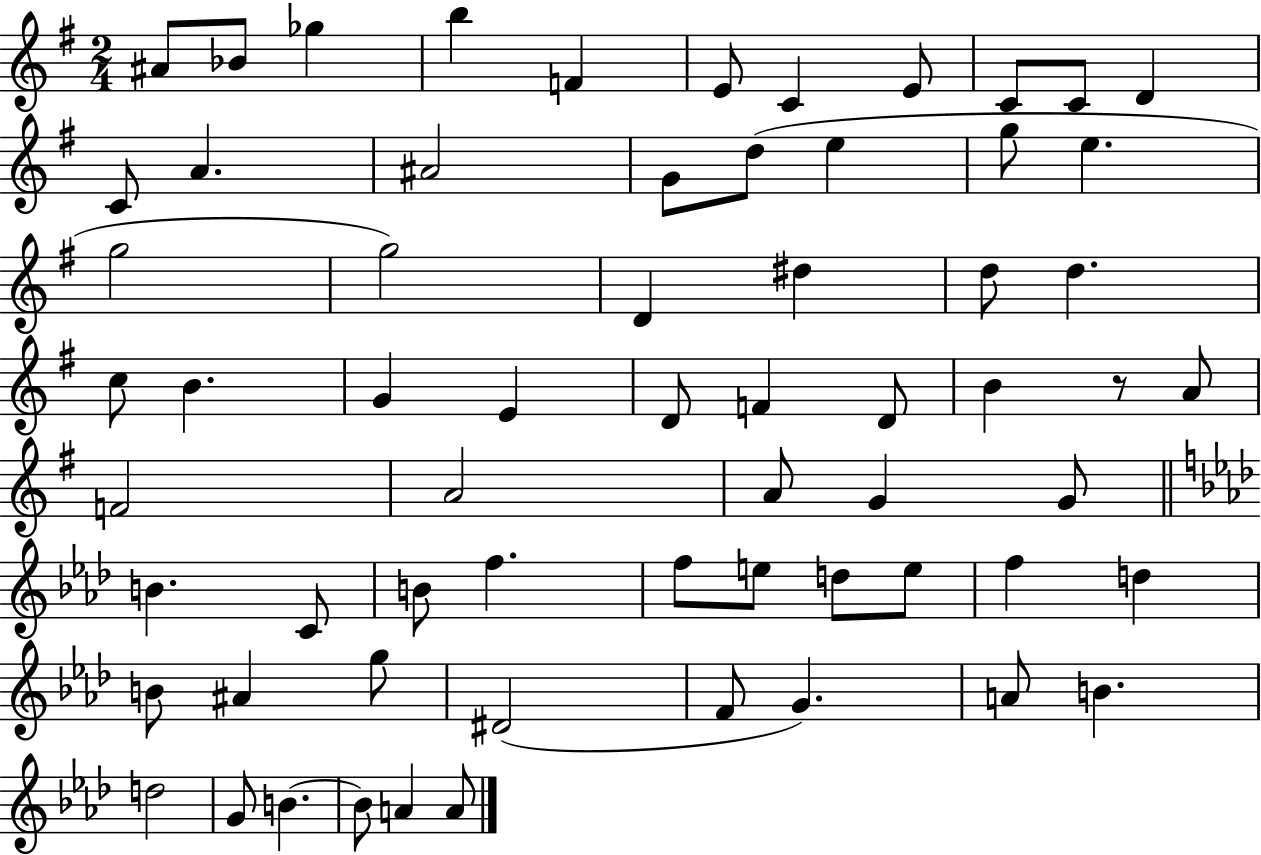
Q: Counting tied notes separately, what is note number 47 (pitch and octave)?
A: E5